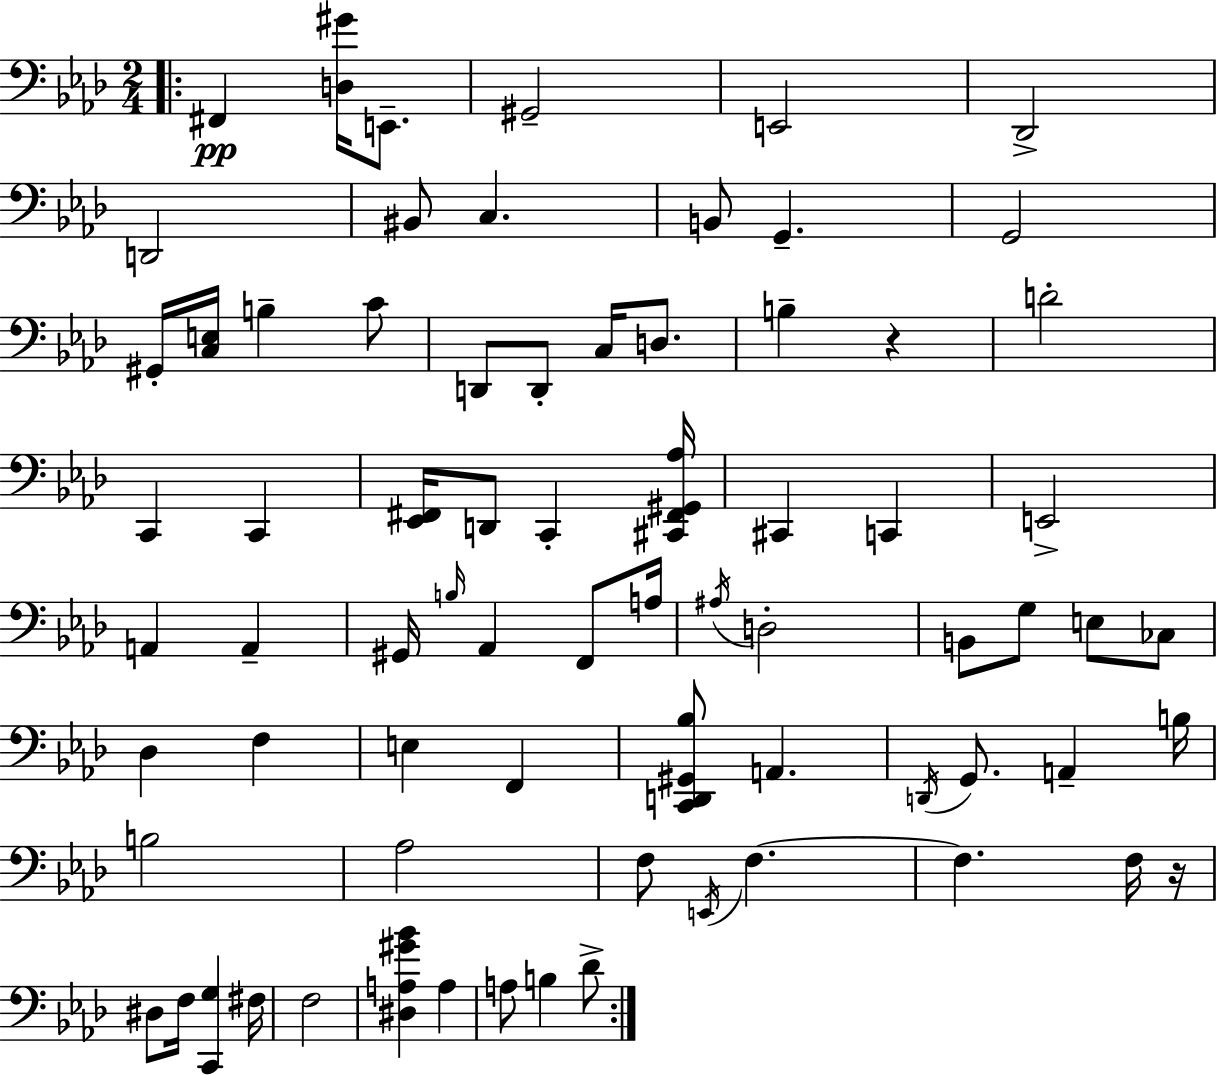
F#2/q [D3,G#4]/s E2/e. G#2/h E2/h Db2/h D2/h B#2/e C3/q. B2/e G2/q. G2/h G#2/s [C3,E3]/s B3/q C4/e D2/e D2/e C3/s D3/e. B3/q R/q D4/h C2/q C2/q [Eb2,F#2]/s D2/e C2/q [C#2,F#2,G#2,Ab3]/s C#2/q C2/q E2/h A2/q A2/q G#2/s {B3/s} Ab2/q F2/e A3/s {A#3/s} D3/h B2/e G3/e E3/e Cb3/e Db3/q F3/q E3/q F2/q [C2,D2,G#2,Bb3]/e A2/q. {D2/s} G2/e. A2/q B3/s B3/h Ab3/h F3/e {E2/s} F3/q. F3/q. F3/s R/s D#3/e F3/s [C2,G3]/q F#3/s F3/h [D#3,A3,G#4,Bb4]/q A3/q A3/e B3/q Db4/e